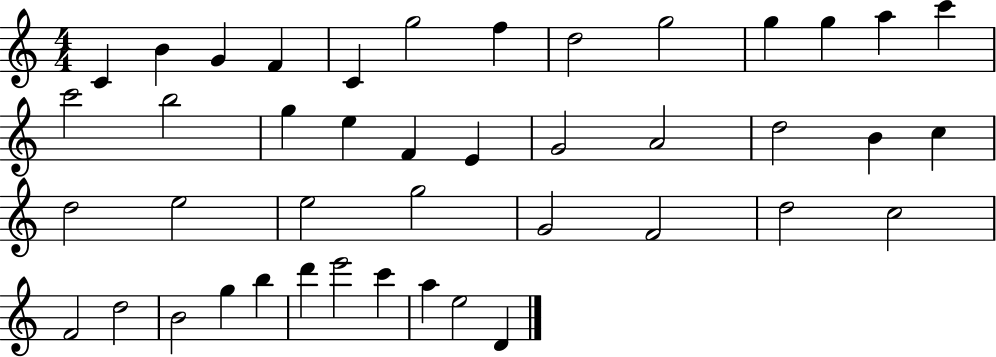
C4/q B4/q G4/q F4/q C4/q G5/h F5/q D5/h G5/h G5/q G5/q A5/q C6/q C6/h B5/h G5/q E5/q F4/q E4/q G4/h A4/h D5/h B4/q C5/q D5/h E5/h E5/h G5/h G4/h F4/h D5/h C5/h F4/h D5/h B4/h G5/q B5/q D6/q E6/h C6/q A5/q E5/h D4/q